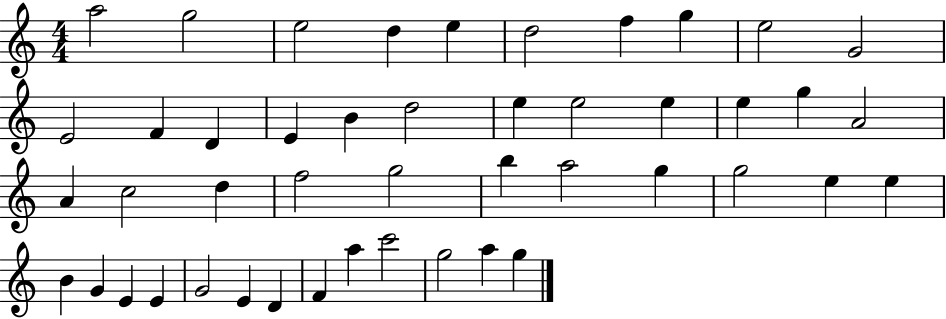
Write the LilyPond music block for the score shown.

{
  \clef treble
  \numericTimeSignature
  \time 4/4
  \key c \major
  a''2 g''2 | e''2 d''4 e''4 | d''2 f''4 g''4 | e''2 g'2 | \break e'2 f'4 d'4 | e'4 b'4 d''2 | e''4 e''2 e''4 | e''4 g''4 a'2 | \break a'4 c''2 d''4 | f''2 g''2 | b''4 a''2 g''4 | g''2 e''4 e''4 | \break b'4 g'4 e'4 e'4 | g'2 e'4 d'4 | f'4 a''4 c'''2 | g''2 a''4 g''4 | \break \bar "|."
}